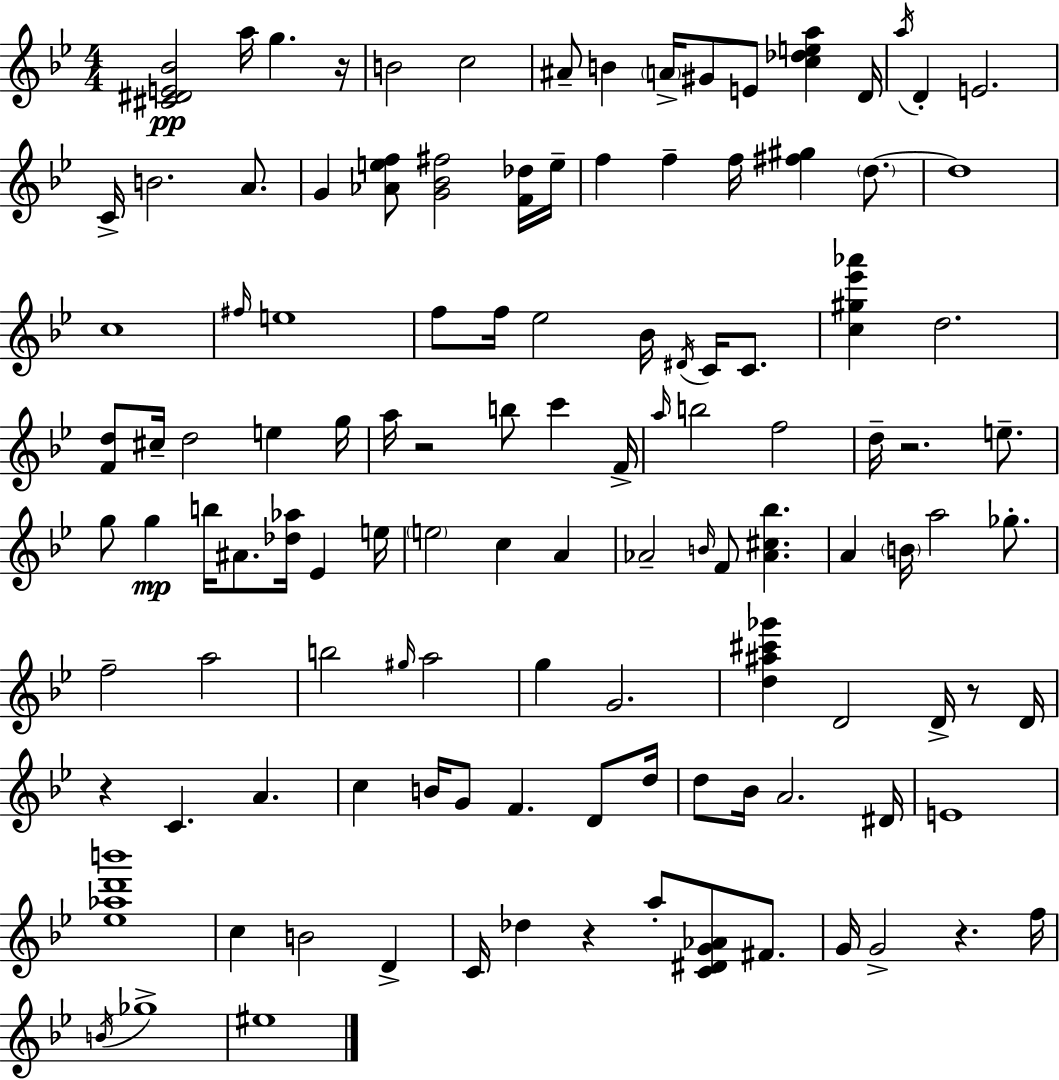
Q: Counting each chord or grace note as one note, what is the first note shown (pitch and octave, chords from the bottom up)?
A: [C#4,D#4,E4,Bb4]